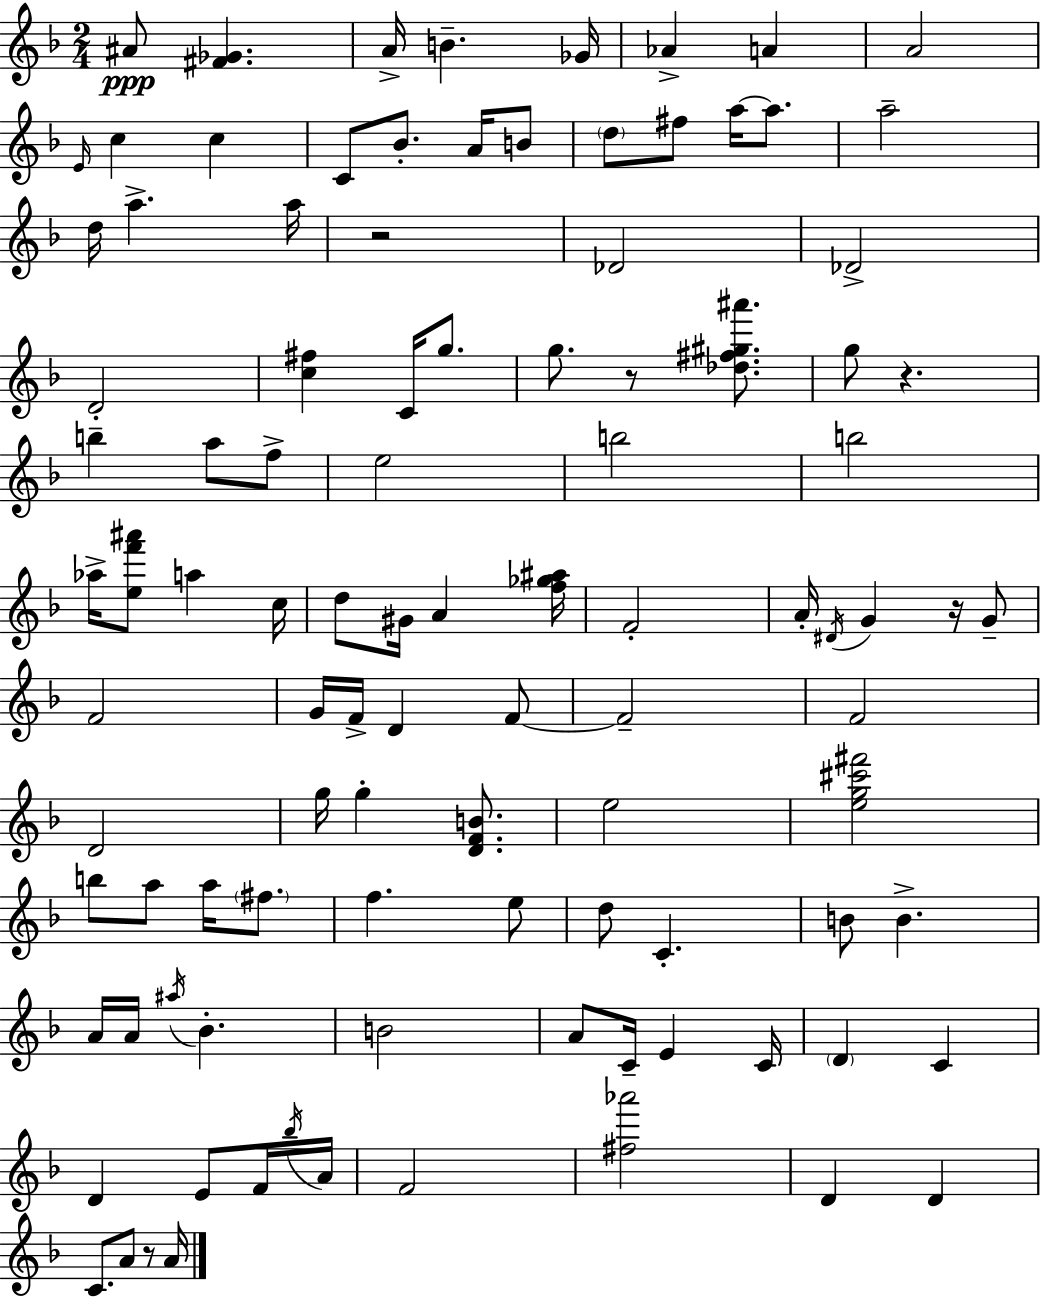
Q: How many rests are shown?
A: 5